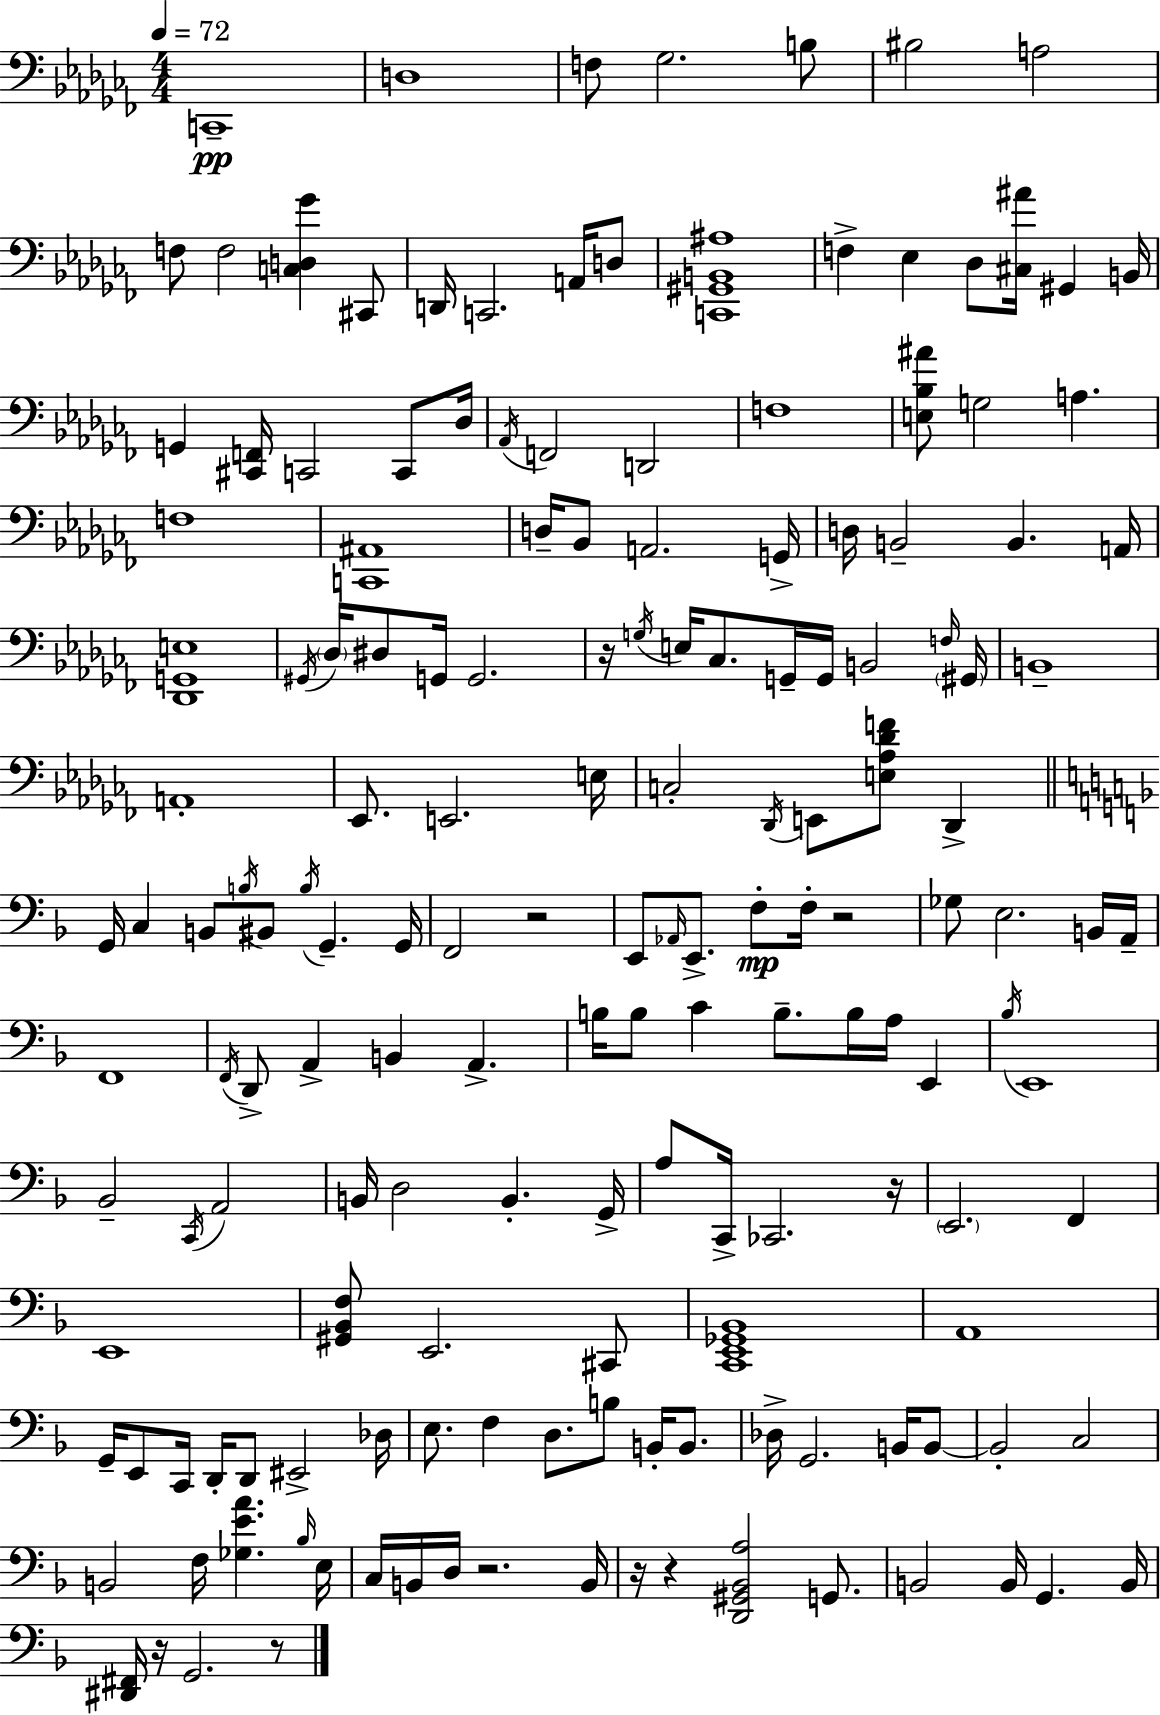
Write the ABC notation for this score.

X:1
T:
M:4/4
L:1/8
Q:1/4=72
K:Abm clef=bass
!pp!!tenuto!=C,,8 | =D,8 | =F, G,6 =B, | ^B,4 =A,4 |
=F, =F,4 [=C,=D,G]2 ^C,, | =D,,/2 =C,,6 =A,,/2 =D, | [=C,,^G,,=B,,^A,]8 | !accent!=F,2 E,2 D, [^C,^A]/2 ^G,,2 =B,,/2 |
=G,,2 [^C,,=F,,]/2 =C,,4 =C,, D,/2 | {/A,,/2} =F,,4 =D,,4 | =F,8 | [=E,B,^A] =G,4 =A,3 |
=F,8 | [=C,,^A,,]8 | !tenuto!=D,/2 B,, =A,,6 !accent!=G,,/2 | =D,/2 !tenuto!=B,,4 =B,,3 =A,,/2 |
[D,,=G,,=E,]8 | {/^G,,/2} D,/2 ^D, =G,,/2 =G,,6 | z/2 {/=G,/2} =E,/2 C,3/2 !tenuto!=G,,/2 =G,,/2 =B,,4 {=F,/2} ^G,,/2 | !tenuto!=B,,8 |
.=A,,8 | E,,3/2 =E,,6 =E,/2 | .=C,4 {/D,,/2} =E,, [=E,A,D=F] !accent!D,,2 ||
K:Dm clef=bass
G,,/2 C,2 =B,, {/=B,/2} ^B,, {/=B,/2} !tenuto!G,,3 G,,/2 | F,,4 z4 | E,, {_A,,/2} !accent!E,,3/2 !mp!.F, .F,/2 z4 | _G, E,6 =B,,/2 !tenuto!A,,/2 |
F,,8 | {/F,,/2} !accent!D,, !accent!A,,2 =B,,2 !accent!A,,3 | =B,/2 =B, C2 !tenuto!=B,3/2 =B,/2 A,/2 E,,2 | {/B,/2} E,,8 |
!tenuto!B,,4 {/C,,/2} A,,4 | =B,,/2 D,4 .=B,,3 !accent!G,,/2 | A, !accent!C,,/2 _C,,6 z/2 | E,,6 F,,2 |
E,,8 | [^G,,B,,F,] E,,6 ^C,, | [C,,E,,_G,,B,,]8 | A,,8 |
!tenuto!G,,/2 E,, C,,/2 .D,,/2 D,, !accent!^E,,4 _D,/2 | E,3/2 F,2 D,3/2 =B, .=B,,/2 =B,,3/2 | !accent!_D,/2 G,,6 =B,,/2 =B,,- | .=B,,4 C,4 |
=B,,4 F,/2 [_G,EA]3 {_B,/2} E,/2 | C,/2 =B,,/2 D,/2 z6 =B,,/2 | z/2 z2 [D,,^G,,B,,A,]4 =G,,3/2 | =B,,4 =B,,/2 G,,3 =B,,/2 |
[^D,,^F,,]/2 z/2 G,,6 z |]